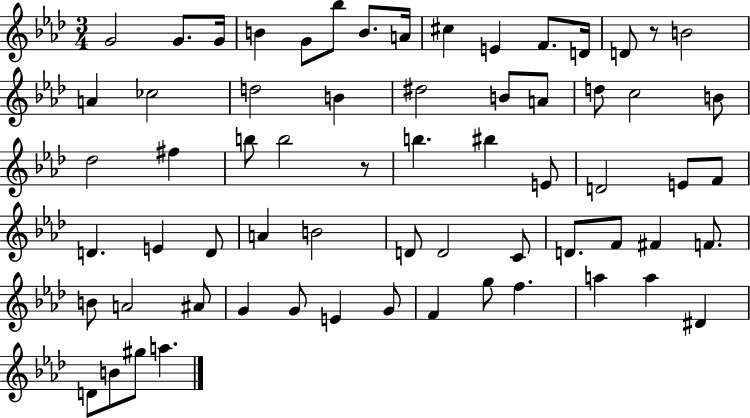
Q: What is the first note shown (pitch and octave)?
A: G4